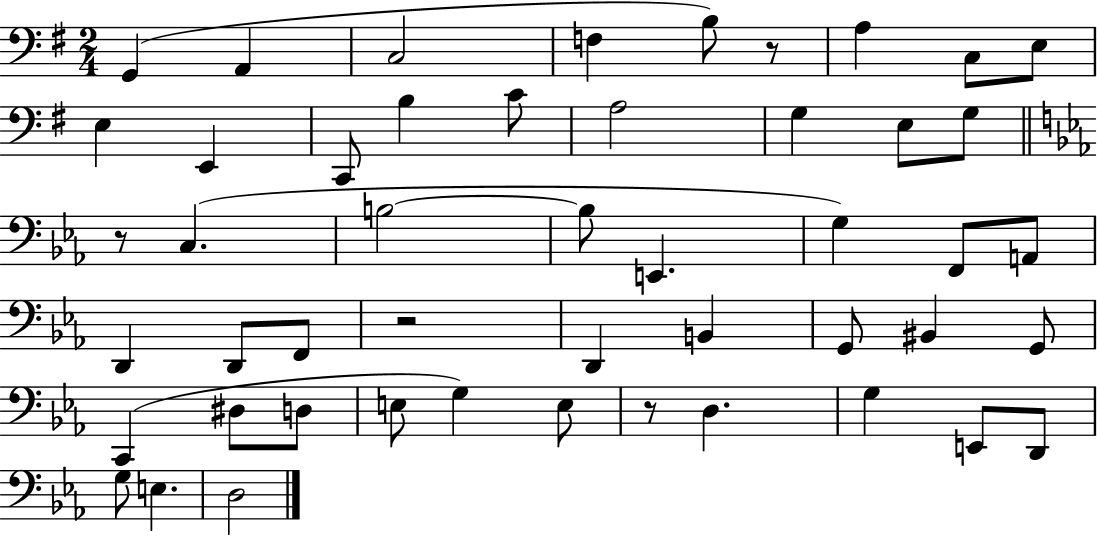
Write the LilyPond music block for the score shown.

{
  \clef bass
  \numericTimeSignature
  \time 2/4
  \key g \major
  g,4( a,4 | c2 | f4 b8) r8 | a4 c8 e8 | \break e4 e,4 | c,8 b4 c'8 | a2 | g4 e8 g8 | \break \bar "||" \break \key ees \major r8 c4.( | b2~ | b8 e,4. | g4) f,8 a,8 | \break d,4 d,8 f,8 | r2 | d,4 b,4 | g,8 bis,4 g,8 | \break c,4( dis8 d8 | e8 g4) e8 | r8 d4. | g4 e,8 d,8 | \break g8 e4. | d2 | \bar "|."
}